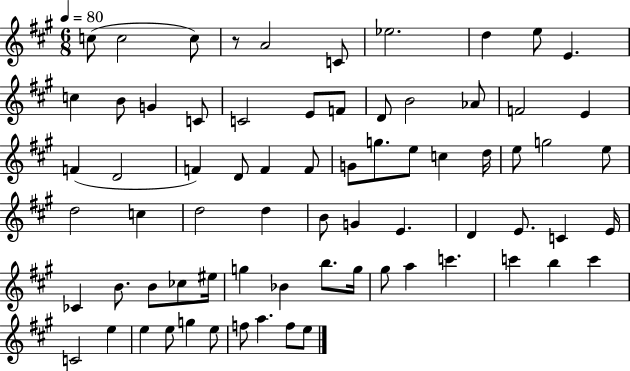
X:1
T:
M:6/8
L:1/8
Q:1/4=80
K:A
(=c =c4 =c) | z A4 =C | _e6 | d2 e E3 |
=c2 B =G2 =C | =C4 E =F | D B4 _A | =F4 E2 |
(=F2 D4 | =F2) D =F2 =F | =G =g3/2 e =c2 d/2 | e =g4 e |
d4 =c2 | d4 d2 | B =G2 E3 | D2 E3/2 =C2 E/2 |
_C2 B3/2 B _c ^e/2 | =g2 _B2 =b3/2 =g/2 | g a2 =c'3 | =c'2 b2 =c'2 |
=C4 e2 | e2 e =g2 e | =f a3 =f e |]